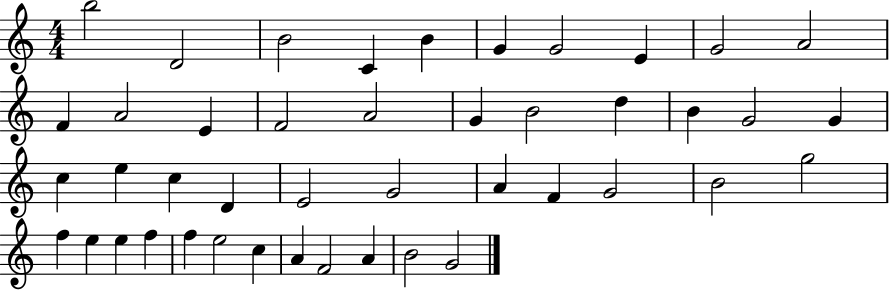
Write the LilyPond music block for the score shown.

{
  \clef treble
  \numericTimeSignature
  \time 4/4
  \key c \major
  b''2 d'2 | b'2 c'4 b'4 | g'4 g'2 e'4 | g'2 a'2 | \break f'4 a'2 e'4 | f'2 a'2 | g'4 b'2 d''4 | b'4 g'2 g'4 | \break c''4 e''4 c''4 d'4 | e'2 g'2 | a'4 f'4 g'2 | b'2 g''2 | \break f''4 e''4 e''4 f''4 | f''4 e''2 c''4 | a'4 f'2 a'4 | b'2 g'2 | \break \bar "|."
}